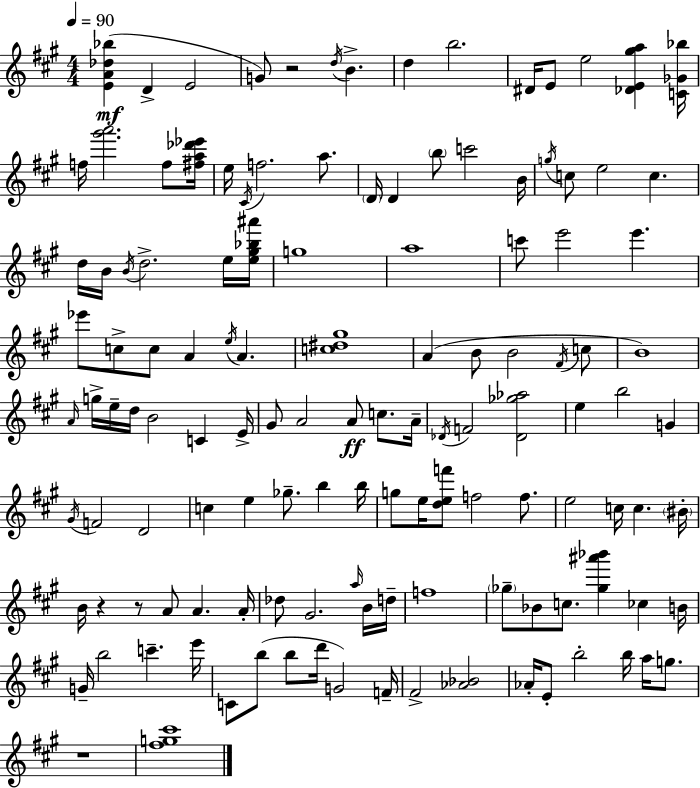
{
  \clef treble
  \numericTimeSignature
  \time 4/4
  \key a \major
  \tempo 4 = 90
  <e' a' des'' bes''>4(\mf d'4-> e'2 | g'8) r2 \acciaccatura { d''16 } b'4.-> | d''4 b''2. | dis'16 e'8 e''2 <des' e' gis'' a''>4 <c' ges' bes''>16 | \break f''16 <gis''' a'''>2. f''8 <fis'' a'' des''' ees'''>16 | e''16 \acciaccatura { cis'16 } f''2. a''8. | \parenthesize d'16 d'4 \parenthesize b''8 c'''2 b'16 | \acciaccatura { g''16 } c''8 e''2 c''4. | \break d''16 b'16 \acciaccatura { b'16 } d''2.-> e''16 <e'' gis'' bes'' ais'''>16 | g''1 | a''1 | c'''8 e'''2 e'''4. | \break ees'''8 c''8-> c''8 a'4 \acciaccatura { e''16 } a'4. | <c'' dis'' gis''>1 | a'4( b'8 b'2 \acciaccatura { fis'16 } c''8 | b'1) | \break \grace { a'16 } g''16-> e''16-- d''16 b'2 c'4 e'16-> | gis'8 a'2 a'8\ff c''8. a'16-- | \acciaccatura { des'16 } f'2 <des' ges'' aes''>2 | e''4 b''2 g'4 | \break \acciaccatura { gis'16 } f'2 d'2 | c''4 e''4 ges''8.-- b''4 b''16 | g''8 e''16 <d'' e'' f'''>8 f''2 f''8. | e''2 c''16 c''4. \parenthesize bis'16-. | \break b'16 r4 r8 a'8 a'4. a'16-. | des''8 gis'2. \grace { a''16 } b'16 d''16-- | f''1 | \parenthesize ges''8-- bes'8 c''8. <ges'' ais''' bes'''>4 ces''4 b'16 | \break g'16-- b''2 c'''4.-- e'''16 | c'8 b''8( b''8 d'''16 g'2) f'16-- | fis'2-> <aes' bes'>2 | aes'16-. e'8-. b''2-. b''16 a''16 g''8. | \break r1 | <fis'' g'' cis'''>1 | \bar "|."
}